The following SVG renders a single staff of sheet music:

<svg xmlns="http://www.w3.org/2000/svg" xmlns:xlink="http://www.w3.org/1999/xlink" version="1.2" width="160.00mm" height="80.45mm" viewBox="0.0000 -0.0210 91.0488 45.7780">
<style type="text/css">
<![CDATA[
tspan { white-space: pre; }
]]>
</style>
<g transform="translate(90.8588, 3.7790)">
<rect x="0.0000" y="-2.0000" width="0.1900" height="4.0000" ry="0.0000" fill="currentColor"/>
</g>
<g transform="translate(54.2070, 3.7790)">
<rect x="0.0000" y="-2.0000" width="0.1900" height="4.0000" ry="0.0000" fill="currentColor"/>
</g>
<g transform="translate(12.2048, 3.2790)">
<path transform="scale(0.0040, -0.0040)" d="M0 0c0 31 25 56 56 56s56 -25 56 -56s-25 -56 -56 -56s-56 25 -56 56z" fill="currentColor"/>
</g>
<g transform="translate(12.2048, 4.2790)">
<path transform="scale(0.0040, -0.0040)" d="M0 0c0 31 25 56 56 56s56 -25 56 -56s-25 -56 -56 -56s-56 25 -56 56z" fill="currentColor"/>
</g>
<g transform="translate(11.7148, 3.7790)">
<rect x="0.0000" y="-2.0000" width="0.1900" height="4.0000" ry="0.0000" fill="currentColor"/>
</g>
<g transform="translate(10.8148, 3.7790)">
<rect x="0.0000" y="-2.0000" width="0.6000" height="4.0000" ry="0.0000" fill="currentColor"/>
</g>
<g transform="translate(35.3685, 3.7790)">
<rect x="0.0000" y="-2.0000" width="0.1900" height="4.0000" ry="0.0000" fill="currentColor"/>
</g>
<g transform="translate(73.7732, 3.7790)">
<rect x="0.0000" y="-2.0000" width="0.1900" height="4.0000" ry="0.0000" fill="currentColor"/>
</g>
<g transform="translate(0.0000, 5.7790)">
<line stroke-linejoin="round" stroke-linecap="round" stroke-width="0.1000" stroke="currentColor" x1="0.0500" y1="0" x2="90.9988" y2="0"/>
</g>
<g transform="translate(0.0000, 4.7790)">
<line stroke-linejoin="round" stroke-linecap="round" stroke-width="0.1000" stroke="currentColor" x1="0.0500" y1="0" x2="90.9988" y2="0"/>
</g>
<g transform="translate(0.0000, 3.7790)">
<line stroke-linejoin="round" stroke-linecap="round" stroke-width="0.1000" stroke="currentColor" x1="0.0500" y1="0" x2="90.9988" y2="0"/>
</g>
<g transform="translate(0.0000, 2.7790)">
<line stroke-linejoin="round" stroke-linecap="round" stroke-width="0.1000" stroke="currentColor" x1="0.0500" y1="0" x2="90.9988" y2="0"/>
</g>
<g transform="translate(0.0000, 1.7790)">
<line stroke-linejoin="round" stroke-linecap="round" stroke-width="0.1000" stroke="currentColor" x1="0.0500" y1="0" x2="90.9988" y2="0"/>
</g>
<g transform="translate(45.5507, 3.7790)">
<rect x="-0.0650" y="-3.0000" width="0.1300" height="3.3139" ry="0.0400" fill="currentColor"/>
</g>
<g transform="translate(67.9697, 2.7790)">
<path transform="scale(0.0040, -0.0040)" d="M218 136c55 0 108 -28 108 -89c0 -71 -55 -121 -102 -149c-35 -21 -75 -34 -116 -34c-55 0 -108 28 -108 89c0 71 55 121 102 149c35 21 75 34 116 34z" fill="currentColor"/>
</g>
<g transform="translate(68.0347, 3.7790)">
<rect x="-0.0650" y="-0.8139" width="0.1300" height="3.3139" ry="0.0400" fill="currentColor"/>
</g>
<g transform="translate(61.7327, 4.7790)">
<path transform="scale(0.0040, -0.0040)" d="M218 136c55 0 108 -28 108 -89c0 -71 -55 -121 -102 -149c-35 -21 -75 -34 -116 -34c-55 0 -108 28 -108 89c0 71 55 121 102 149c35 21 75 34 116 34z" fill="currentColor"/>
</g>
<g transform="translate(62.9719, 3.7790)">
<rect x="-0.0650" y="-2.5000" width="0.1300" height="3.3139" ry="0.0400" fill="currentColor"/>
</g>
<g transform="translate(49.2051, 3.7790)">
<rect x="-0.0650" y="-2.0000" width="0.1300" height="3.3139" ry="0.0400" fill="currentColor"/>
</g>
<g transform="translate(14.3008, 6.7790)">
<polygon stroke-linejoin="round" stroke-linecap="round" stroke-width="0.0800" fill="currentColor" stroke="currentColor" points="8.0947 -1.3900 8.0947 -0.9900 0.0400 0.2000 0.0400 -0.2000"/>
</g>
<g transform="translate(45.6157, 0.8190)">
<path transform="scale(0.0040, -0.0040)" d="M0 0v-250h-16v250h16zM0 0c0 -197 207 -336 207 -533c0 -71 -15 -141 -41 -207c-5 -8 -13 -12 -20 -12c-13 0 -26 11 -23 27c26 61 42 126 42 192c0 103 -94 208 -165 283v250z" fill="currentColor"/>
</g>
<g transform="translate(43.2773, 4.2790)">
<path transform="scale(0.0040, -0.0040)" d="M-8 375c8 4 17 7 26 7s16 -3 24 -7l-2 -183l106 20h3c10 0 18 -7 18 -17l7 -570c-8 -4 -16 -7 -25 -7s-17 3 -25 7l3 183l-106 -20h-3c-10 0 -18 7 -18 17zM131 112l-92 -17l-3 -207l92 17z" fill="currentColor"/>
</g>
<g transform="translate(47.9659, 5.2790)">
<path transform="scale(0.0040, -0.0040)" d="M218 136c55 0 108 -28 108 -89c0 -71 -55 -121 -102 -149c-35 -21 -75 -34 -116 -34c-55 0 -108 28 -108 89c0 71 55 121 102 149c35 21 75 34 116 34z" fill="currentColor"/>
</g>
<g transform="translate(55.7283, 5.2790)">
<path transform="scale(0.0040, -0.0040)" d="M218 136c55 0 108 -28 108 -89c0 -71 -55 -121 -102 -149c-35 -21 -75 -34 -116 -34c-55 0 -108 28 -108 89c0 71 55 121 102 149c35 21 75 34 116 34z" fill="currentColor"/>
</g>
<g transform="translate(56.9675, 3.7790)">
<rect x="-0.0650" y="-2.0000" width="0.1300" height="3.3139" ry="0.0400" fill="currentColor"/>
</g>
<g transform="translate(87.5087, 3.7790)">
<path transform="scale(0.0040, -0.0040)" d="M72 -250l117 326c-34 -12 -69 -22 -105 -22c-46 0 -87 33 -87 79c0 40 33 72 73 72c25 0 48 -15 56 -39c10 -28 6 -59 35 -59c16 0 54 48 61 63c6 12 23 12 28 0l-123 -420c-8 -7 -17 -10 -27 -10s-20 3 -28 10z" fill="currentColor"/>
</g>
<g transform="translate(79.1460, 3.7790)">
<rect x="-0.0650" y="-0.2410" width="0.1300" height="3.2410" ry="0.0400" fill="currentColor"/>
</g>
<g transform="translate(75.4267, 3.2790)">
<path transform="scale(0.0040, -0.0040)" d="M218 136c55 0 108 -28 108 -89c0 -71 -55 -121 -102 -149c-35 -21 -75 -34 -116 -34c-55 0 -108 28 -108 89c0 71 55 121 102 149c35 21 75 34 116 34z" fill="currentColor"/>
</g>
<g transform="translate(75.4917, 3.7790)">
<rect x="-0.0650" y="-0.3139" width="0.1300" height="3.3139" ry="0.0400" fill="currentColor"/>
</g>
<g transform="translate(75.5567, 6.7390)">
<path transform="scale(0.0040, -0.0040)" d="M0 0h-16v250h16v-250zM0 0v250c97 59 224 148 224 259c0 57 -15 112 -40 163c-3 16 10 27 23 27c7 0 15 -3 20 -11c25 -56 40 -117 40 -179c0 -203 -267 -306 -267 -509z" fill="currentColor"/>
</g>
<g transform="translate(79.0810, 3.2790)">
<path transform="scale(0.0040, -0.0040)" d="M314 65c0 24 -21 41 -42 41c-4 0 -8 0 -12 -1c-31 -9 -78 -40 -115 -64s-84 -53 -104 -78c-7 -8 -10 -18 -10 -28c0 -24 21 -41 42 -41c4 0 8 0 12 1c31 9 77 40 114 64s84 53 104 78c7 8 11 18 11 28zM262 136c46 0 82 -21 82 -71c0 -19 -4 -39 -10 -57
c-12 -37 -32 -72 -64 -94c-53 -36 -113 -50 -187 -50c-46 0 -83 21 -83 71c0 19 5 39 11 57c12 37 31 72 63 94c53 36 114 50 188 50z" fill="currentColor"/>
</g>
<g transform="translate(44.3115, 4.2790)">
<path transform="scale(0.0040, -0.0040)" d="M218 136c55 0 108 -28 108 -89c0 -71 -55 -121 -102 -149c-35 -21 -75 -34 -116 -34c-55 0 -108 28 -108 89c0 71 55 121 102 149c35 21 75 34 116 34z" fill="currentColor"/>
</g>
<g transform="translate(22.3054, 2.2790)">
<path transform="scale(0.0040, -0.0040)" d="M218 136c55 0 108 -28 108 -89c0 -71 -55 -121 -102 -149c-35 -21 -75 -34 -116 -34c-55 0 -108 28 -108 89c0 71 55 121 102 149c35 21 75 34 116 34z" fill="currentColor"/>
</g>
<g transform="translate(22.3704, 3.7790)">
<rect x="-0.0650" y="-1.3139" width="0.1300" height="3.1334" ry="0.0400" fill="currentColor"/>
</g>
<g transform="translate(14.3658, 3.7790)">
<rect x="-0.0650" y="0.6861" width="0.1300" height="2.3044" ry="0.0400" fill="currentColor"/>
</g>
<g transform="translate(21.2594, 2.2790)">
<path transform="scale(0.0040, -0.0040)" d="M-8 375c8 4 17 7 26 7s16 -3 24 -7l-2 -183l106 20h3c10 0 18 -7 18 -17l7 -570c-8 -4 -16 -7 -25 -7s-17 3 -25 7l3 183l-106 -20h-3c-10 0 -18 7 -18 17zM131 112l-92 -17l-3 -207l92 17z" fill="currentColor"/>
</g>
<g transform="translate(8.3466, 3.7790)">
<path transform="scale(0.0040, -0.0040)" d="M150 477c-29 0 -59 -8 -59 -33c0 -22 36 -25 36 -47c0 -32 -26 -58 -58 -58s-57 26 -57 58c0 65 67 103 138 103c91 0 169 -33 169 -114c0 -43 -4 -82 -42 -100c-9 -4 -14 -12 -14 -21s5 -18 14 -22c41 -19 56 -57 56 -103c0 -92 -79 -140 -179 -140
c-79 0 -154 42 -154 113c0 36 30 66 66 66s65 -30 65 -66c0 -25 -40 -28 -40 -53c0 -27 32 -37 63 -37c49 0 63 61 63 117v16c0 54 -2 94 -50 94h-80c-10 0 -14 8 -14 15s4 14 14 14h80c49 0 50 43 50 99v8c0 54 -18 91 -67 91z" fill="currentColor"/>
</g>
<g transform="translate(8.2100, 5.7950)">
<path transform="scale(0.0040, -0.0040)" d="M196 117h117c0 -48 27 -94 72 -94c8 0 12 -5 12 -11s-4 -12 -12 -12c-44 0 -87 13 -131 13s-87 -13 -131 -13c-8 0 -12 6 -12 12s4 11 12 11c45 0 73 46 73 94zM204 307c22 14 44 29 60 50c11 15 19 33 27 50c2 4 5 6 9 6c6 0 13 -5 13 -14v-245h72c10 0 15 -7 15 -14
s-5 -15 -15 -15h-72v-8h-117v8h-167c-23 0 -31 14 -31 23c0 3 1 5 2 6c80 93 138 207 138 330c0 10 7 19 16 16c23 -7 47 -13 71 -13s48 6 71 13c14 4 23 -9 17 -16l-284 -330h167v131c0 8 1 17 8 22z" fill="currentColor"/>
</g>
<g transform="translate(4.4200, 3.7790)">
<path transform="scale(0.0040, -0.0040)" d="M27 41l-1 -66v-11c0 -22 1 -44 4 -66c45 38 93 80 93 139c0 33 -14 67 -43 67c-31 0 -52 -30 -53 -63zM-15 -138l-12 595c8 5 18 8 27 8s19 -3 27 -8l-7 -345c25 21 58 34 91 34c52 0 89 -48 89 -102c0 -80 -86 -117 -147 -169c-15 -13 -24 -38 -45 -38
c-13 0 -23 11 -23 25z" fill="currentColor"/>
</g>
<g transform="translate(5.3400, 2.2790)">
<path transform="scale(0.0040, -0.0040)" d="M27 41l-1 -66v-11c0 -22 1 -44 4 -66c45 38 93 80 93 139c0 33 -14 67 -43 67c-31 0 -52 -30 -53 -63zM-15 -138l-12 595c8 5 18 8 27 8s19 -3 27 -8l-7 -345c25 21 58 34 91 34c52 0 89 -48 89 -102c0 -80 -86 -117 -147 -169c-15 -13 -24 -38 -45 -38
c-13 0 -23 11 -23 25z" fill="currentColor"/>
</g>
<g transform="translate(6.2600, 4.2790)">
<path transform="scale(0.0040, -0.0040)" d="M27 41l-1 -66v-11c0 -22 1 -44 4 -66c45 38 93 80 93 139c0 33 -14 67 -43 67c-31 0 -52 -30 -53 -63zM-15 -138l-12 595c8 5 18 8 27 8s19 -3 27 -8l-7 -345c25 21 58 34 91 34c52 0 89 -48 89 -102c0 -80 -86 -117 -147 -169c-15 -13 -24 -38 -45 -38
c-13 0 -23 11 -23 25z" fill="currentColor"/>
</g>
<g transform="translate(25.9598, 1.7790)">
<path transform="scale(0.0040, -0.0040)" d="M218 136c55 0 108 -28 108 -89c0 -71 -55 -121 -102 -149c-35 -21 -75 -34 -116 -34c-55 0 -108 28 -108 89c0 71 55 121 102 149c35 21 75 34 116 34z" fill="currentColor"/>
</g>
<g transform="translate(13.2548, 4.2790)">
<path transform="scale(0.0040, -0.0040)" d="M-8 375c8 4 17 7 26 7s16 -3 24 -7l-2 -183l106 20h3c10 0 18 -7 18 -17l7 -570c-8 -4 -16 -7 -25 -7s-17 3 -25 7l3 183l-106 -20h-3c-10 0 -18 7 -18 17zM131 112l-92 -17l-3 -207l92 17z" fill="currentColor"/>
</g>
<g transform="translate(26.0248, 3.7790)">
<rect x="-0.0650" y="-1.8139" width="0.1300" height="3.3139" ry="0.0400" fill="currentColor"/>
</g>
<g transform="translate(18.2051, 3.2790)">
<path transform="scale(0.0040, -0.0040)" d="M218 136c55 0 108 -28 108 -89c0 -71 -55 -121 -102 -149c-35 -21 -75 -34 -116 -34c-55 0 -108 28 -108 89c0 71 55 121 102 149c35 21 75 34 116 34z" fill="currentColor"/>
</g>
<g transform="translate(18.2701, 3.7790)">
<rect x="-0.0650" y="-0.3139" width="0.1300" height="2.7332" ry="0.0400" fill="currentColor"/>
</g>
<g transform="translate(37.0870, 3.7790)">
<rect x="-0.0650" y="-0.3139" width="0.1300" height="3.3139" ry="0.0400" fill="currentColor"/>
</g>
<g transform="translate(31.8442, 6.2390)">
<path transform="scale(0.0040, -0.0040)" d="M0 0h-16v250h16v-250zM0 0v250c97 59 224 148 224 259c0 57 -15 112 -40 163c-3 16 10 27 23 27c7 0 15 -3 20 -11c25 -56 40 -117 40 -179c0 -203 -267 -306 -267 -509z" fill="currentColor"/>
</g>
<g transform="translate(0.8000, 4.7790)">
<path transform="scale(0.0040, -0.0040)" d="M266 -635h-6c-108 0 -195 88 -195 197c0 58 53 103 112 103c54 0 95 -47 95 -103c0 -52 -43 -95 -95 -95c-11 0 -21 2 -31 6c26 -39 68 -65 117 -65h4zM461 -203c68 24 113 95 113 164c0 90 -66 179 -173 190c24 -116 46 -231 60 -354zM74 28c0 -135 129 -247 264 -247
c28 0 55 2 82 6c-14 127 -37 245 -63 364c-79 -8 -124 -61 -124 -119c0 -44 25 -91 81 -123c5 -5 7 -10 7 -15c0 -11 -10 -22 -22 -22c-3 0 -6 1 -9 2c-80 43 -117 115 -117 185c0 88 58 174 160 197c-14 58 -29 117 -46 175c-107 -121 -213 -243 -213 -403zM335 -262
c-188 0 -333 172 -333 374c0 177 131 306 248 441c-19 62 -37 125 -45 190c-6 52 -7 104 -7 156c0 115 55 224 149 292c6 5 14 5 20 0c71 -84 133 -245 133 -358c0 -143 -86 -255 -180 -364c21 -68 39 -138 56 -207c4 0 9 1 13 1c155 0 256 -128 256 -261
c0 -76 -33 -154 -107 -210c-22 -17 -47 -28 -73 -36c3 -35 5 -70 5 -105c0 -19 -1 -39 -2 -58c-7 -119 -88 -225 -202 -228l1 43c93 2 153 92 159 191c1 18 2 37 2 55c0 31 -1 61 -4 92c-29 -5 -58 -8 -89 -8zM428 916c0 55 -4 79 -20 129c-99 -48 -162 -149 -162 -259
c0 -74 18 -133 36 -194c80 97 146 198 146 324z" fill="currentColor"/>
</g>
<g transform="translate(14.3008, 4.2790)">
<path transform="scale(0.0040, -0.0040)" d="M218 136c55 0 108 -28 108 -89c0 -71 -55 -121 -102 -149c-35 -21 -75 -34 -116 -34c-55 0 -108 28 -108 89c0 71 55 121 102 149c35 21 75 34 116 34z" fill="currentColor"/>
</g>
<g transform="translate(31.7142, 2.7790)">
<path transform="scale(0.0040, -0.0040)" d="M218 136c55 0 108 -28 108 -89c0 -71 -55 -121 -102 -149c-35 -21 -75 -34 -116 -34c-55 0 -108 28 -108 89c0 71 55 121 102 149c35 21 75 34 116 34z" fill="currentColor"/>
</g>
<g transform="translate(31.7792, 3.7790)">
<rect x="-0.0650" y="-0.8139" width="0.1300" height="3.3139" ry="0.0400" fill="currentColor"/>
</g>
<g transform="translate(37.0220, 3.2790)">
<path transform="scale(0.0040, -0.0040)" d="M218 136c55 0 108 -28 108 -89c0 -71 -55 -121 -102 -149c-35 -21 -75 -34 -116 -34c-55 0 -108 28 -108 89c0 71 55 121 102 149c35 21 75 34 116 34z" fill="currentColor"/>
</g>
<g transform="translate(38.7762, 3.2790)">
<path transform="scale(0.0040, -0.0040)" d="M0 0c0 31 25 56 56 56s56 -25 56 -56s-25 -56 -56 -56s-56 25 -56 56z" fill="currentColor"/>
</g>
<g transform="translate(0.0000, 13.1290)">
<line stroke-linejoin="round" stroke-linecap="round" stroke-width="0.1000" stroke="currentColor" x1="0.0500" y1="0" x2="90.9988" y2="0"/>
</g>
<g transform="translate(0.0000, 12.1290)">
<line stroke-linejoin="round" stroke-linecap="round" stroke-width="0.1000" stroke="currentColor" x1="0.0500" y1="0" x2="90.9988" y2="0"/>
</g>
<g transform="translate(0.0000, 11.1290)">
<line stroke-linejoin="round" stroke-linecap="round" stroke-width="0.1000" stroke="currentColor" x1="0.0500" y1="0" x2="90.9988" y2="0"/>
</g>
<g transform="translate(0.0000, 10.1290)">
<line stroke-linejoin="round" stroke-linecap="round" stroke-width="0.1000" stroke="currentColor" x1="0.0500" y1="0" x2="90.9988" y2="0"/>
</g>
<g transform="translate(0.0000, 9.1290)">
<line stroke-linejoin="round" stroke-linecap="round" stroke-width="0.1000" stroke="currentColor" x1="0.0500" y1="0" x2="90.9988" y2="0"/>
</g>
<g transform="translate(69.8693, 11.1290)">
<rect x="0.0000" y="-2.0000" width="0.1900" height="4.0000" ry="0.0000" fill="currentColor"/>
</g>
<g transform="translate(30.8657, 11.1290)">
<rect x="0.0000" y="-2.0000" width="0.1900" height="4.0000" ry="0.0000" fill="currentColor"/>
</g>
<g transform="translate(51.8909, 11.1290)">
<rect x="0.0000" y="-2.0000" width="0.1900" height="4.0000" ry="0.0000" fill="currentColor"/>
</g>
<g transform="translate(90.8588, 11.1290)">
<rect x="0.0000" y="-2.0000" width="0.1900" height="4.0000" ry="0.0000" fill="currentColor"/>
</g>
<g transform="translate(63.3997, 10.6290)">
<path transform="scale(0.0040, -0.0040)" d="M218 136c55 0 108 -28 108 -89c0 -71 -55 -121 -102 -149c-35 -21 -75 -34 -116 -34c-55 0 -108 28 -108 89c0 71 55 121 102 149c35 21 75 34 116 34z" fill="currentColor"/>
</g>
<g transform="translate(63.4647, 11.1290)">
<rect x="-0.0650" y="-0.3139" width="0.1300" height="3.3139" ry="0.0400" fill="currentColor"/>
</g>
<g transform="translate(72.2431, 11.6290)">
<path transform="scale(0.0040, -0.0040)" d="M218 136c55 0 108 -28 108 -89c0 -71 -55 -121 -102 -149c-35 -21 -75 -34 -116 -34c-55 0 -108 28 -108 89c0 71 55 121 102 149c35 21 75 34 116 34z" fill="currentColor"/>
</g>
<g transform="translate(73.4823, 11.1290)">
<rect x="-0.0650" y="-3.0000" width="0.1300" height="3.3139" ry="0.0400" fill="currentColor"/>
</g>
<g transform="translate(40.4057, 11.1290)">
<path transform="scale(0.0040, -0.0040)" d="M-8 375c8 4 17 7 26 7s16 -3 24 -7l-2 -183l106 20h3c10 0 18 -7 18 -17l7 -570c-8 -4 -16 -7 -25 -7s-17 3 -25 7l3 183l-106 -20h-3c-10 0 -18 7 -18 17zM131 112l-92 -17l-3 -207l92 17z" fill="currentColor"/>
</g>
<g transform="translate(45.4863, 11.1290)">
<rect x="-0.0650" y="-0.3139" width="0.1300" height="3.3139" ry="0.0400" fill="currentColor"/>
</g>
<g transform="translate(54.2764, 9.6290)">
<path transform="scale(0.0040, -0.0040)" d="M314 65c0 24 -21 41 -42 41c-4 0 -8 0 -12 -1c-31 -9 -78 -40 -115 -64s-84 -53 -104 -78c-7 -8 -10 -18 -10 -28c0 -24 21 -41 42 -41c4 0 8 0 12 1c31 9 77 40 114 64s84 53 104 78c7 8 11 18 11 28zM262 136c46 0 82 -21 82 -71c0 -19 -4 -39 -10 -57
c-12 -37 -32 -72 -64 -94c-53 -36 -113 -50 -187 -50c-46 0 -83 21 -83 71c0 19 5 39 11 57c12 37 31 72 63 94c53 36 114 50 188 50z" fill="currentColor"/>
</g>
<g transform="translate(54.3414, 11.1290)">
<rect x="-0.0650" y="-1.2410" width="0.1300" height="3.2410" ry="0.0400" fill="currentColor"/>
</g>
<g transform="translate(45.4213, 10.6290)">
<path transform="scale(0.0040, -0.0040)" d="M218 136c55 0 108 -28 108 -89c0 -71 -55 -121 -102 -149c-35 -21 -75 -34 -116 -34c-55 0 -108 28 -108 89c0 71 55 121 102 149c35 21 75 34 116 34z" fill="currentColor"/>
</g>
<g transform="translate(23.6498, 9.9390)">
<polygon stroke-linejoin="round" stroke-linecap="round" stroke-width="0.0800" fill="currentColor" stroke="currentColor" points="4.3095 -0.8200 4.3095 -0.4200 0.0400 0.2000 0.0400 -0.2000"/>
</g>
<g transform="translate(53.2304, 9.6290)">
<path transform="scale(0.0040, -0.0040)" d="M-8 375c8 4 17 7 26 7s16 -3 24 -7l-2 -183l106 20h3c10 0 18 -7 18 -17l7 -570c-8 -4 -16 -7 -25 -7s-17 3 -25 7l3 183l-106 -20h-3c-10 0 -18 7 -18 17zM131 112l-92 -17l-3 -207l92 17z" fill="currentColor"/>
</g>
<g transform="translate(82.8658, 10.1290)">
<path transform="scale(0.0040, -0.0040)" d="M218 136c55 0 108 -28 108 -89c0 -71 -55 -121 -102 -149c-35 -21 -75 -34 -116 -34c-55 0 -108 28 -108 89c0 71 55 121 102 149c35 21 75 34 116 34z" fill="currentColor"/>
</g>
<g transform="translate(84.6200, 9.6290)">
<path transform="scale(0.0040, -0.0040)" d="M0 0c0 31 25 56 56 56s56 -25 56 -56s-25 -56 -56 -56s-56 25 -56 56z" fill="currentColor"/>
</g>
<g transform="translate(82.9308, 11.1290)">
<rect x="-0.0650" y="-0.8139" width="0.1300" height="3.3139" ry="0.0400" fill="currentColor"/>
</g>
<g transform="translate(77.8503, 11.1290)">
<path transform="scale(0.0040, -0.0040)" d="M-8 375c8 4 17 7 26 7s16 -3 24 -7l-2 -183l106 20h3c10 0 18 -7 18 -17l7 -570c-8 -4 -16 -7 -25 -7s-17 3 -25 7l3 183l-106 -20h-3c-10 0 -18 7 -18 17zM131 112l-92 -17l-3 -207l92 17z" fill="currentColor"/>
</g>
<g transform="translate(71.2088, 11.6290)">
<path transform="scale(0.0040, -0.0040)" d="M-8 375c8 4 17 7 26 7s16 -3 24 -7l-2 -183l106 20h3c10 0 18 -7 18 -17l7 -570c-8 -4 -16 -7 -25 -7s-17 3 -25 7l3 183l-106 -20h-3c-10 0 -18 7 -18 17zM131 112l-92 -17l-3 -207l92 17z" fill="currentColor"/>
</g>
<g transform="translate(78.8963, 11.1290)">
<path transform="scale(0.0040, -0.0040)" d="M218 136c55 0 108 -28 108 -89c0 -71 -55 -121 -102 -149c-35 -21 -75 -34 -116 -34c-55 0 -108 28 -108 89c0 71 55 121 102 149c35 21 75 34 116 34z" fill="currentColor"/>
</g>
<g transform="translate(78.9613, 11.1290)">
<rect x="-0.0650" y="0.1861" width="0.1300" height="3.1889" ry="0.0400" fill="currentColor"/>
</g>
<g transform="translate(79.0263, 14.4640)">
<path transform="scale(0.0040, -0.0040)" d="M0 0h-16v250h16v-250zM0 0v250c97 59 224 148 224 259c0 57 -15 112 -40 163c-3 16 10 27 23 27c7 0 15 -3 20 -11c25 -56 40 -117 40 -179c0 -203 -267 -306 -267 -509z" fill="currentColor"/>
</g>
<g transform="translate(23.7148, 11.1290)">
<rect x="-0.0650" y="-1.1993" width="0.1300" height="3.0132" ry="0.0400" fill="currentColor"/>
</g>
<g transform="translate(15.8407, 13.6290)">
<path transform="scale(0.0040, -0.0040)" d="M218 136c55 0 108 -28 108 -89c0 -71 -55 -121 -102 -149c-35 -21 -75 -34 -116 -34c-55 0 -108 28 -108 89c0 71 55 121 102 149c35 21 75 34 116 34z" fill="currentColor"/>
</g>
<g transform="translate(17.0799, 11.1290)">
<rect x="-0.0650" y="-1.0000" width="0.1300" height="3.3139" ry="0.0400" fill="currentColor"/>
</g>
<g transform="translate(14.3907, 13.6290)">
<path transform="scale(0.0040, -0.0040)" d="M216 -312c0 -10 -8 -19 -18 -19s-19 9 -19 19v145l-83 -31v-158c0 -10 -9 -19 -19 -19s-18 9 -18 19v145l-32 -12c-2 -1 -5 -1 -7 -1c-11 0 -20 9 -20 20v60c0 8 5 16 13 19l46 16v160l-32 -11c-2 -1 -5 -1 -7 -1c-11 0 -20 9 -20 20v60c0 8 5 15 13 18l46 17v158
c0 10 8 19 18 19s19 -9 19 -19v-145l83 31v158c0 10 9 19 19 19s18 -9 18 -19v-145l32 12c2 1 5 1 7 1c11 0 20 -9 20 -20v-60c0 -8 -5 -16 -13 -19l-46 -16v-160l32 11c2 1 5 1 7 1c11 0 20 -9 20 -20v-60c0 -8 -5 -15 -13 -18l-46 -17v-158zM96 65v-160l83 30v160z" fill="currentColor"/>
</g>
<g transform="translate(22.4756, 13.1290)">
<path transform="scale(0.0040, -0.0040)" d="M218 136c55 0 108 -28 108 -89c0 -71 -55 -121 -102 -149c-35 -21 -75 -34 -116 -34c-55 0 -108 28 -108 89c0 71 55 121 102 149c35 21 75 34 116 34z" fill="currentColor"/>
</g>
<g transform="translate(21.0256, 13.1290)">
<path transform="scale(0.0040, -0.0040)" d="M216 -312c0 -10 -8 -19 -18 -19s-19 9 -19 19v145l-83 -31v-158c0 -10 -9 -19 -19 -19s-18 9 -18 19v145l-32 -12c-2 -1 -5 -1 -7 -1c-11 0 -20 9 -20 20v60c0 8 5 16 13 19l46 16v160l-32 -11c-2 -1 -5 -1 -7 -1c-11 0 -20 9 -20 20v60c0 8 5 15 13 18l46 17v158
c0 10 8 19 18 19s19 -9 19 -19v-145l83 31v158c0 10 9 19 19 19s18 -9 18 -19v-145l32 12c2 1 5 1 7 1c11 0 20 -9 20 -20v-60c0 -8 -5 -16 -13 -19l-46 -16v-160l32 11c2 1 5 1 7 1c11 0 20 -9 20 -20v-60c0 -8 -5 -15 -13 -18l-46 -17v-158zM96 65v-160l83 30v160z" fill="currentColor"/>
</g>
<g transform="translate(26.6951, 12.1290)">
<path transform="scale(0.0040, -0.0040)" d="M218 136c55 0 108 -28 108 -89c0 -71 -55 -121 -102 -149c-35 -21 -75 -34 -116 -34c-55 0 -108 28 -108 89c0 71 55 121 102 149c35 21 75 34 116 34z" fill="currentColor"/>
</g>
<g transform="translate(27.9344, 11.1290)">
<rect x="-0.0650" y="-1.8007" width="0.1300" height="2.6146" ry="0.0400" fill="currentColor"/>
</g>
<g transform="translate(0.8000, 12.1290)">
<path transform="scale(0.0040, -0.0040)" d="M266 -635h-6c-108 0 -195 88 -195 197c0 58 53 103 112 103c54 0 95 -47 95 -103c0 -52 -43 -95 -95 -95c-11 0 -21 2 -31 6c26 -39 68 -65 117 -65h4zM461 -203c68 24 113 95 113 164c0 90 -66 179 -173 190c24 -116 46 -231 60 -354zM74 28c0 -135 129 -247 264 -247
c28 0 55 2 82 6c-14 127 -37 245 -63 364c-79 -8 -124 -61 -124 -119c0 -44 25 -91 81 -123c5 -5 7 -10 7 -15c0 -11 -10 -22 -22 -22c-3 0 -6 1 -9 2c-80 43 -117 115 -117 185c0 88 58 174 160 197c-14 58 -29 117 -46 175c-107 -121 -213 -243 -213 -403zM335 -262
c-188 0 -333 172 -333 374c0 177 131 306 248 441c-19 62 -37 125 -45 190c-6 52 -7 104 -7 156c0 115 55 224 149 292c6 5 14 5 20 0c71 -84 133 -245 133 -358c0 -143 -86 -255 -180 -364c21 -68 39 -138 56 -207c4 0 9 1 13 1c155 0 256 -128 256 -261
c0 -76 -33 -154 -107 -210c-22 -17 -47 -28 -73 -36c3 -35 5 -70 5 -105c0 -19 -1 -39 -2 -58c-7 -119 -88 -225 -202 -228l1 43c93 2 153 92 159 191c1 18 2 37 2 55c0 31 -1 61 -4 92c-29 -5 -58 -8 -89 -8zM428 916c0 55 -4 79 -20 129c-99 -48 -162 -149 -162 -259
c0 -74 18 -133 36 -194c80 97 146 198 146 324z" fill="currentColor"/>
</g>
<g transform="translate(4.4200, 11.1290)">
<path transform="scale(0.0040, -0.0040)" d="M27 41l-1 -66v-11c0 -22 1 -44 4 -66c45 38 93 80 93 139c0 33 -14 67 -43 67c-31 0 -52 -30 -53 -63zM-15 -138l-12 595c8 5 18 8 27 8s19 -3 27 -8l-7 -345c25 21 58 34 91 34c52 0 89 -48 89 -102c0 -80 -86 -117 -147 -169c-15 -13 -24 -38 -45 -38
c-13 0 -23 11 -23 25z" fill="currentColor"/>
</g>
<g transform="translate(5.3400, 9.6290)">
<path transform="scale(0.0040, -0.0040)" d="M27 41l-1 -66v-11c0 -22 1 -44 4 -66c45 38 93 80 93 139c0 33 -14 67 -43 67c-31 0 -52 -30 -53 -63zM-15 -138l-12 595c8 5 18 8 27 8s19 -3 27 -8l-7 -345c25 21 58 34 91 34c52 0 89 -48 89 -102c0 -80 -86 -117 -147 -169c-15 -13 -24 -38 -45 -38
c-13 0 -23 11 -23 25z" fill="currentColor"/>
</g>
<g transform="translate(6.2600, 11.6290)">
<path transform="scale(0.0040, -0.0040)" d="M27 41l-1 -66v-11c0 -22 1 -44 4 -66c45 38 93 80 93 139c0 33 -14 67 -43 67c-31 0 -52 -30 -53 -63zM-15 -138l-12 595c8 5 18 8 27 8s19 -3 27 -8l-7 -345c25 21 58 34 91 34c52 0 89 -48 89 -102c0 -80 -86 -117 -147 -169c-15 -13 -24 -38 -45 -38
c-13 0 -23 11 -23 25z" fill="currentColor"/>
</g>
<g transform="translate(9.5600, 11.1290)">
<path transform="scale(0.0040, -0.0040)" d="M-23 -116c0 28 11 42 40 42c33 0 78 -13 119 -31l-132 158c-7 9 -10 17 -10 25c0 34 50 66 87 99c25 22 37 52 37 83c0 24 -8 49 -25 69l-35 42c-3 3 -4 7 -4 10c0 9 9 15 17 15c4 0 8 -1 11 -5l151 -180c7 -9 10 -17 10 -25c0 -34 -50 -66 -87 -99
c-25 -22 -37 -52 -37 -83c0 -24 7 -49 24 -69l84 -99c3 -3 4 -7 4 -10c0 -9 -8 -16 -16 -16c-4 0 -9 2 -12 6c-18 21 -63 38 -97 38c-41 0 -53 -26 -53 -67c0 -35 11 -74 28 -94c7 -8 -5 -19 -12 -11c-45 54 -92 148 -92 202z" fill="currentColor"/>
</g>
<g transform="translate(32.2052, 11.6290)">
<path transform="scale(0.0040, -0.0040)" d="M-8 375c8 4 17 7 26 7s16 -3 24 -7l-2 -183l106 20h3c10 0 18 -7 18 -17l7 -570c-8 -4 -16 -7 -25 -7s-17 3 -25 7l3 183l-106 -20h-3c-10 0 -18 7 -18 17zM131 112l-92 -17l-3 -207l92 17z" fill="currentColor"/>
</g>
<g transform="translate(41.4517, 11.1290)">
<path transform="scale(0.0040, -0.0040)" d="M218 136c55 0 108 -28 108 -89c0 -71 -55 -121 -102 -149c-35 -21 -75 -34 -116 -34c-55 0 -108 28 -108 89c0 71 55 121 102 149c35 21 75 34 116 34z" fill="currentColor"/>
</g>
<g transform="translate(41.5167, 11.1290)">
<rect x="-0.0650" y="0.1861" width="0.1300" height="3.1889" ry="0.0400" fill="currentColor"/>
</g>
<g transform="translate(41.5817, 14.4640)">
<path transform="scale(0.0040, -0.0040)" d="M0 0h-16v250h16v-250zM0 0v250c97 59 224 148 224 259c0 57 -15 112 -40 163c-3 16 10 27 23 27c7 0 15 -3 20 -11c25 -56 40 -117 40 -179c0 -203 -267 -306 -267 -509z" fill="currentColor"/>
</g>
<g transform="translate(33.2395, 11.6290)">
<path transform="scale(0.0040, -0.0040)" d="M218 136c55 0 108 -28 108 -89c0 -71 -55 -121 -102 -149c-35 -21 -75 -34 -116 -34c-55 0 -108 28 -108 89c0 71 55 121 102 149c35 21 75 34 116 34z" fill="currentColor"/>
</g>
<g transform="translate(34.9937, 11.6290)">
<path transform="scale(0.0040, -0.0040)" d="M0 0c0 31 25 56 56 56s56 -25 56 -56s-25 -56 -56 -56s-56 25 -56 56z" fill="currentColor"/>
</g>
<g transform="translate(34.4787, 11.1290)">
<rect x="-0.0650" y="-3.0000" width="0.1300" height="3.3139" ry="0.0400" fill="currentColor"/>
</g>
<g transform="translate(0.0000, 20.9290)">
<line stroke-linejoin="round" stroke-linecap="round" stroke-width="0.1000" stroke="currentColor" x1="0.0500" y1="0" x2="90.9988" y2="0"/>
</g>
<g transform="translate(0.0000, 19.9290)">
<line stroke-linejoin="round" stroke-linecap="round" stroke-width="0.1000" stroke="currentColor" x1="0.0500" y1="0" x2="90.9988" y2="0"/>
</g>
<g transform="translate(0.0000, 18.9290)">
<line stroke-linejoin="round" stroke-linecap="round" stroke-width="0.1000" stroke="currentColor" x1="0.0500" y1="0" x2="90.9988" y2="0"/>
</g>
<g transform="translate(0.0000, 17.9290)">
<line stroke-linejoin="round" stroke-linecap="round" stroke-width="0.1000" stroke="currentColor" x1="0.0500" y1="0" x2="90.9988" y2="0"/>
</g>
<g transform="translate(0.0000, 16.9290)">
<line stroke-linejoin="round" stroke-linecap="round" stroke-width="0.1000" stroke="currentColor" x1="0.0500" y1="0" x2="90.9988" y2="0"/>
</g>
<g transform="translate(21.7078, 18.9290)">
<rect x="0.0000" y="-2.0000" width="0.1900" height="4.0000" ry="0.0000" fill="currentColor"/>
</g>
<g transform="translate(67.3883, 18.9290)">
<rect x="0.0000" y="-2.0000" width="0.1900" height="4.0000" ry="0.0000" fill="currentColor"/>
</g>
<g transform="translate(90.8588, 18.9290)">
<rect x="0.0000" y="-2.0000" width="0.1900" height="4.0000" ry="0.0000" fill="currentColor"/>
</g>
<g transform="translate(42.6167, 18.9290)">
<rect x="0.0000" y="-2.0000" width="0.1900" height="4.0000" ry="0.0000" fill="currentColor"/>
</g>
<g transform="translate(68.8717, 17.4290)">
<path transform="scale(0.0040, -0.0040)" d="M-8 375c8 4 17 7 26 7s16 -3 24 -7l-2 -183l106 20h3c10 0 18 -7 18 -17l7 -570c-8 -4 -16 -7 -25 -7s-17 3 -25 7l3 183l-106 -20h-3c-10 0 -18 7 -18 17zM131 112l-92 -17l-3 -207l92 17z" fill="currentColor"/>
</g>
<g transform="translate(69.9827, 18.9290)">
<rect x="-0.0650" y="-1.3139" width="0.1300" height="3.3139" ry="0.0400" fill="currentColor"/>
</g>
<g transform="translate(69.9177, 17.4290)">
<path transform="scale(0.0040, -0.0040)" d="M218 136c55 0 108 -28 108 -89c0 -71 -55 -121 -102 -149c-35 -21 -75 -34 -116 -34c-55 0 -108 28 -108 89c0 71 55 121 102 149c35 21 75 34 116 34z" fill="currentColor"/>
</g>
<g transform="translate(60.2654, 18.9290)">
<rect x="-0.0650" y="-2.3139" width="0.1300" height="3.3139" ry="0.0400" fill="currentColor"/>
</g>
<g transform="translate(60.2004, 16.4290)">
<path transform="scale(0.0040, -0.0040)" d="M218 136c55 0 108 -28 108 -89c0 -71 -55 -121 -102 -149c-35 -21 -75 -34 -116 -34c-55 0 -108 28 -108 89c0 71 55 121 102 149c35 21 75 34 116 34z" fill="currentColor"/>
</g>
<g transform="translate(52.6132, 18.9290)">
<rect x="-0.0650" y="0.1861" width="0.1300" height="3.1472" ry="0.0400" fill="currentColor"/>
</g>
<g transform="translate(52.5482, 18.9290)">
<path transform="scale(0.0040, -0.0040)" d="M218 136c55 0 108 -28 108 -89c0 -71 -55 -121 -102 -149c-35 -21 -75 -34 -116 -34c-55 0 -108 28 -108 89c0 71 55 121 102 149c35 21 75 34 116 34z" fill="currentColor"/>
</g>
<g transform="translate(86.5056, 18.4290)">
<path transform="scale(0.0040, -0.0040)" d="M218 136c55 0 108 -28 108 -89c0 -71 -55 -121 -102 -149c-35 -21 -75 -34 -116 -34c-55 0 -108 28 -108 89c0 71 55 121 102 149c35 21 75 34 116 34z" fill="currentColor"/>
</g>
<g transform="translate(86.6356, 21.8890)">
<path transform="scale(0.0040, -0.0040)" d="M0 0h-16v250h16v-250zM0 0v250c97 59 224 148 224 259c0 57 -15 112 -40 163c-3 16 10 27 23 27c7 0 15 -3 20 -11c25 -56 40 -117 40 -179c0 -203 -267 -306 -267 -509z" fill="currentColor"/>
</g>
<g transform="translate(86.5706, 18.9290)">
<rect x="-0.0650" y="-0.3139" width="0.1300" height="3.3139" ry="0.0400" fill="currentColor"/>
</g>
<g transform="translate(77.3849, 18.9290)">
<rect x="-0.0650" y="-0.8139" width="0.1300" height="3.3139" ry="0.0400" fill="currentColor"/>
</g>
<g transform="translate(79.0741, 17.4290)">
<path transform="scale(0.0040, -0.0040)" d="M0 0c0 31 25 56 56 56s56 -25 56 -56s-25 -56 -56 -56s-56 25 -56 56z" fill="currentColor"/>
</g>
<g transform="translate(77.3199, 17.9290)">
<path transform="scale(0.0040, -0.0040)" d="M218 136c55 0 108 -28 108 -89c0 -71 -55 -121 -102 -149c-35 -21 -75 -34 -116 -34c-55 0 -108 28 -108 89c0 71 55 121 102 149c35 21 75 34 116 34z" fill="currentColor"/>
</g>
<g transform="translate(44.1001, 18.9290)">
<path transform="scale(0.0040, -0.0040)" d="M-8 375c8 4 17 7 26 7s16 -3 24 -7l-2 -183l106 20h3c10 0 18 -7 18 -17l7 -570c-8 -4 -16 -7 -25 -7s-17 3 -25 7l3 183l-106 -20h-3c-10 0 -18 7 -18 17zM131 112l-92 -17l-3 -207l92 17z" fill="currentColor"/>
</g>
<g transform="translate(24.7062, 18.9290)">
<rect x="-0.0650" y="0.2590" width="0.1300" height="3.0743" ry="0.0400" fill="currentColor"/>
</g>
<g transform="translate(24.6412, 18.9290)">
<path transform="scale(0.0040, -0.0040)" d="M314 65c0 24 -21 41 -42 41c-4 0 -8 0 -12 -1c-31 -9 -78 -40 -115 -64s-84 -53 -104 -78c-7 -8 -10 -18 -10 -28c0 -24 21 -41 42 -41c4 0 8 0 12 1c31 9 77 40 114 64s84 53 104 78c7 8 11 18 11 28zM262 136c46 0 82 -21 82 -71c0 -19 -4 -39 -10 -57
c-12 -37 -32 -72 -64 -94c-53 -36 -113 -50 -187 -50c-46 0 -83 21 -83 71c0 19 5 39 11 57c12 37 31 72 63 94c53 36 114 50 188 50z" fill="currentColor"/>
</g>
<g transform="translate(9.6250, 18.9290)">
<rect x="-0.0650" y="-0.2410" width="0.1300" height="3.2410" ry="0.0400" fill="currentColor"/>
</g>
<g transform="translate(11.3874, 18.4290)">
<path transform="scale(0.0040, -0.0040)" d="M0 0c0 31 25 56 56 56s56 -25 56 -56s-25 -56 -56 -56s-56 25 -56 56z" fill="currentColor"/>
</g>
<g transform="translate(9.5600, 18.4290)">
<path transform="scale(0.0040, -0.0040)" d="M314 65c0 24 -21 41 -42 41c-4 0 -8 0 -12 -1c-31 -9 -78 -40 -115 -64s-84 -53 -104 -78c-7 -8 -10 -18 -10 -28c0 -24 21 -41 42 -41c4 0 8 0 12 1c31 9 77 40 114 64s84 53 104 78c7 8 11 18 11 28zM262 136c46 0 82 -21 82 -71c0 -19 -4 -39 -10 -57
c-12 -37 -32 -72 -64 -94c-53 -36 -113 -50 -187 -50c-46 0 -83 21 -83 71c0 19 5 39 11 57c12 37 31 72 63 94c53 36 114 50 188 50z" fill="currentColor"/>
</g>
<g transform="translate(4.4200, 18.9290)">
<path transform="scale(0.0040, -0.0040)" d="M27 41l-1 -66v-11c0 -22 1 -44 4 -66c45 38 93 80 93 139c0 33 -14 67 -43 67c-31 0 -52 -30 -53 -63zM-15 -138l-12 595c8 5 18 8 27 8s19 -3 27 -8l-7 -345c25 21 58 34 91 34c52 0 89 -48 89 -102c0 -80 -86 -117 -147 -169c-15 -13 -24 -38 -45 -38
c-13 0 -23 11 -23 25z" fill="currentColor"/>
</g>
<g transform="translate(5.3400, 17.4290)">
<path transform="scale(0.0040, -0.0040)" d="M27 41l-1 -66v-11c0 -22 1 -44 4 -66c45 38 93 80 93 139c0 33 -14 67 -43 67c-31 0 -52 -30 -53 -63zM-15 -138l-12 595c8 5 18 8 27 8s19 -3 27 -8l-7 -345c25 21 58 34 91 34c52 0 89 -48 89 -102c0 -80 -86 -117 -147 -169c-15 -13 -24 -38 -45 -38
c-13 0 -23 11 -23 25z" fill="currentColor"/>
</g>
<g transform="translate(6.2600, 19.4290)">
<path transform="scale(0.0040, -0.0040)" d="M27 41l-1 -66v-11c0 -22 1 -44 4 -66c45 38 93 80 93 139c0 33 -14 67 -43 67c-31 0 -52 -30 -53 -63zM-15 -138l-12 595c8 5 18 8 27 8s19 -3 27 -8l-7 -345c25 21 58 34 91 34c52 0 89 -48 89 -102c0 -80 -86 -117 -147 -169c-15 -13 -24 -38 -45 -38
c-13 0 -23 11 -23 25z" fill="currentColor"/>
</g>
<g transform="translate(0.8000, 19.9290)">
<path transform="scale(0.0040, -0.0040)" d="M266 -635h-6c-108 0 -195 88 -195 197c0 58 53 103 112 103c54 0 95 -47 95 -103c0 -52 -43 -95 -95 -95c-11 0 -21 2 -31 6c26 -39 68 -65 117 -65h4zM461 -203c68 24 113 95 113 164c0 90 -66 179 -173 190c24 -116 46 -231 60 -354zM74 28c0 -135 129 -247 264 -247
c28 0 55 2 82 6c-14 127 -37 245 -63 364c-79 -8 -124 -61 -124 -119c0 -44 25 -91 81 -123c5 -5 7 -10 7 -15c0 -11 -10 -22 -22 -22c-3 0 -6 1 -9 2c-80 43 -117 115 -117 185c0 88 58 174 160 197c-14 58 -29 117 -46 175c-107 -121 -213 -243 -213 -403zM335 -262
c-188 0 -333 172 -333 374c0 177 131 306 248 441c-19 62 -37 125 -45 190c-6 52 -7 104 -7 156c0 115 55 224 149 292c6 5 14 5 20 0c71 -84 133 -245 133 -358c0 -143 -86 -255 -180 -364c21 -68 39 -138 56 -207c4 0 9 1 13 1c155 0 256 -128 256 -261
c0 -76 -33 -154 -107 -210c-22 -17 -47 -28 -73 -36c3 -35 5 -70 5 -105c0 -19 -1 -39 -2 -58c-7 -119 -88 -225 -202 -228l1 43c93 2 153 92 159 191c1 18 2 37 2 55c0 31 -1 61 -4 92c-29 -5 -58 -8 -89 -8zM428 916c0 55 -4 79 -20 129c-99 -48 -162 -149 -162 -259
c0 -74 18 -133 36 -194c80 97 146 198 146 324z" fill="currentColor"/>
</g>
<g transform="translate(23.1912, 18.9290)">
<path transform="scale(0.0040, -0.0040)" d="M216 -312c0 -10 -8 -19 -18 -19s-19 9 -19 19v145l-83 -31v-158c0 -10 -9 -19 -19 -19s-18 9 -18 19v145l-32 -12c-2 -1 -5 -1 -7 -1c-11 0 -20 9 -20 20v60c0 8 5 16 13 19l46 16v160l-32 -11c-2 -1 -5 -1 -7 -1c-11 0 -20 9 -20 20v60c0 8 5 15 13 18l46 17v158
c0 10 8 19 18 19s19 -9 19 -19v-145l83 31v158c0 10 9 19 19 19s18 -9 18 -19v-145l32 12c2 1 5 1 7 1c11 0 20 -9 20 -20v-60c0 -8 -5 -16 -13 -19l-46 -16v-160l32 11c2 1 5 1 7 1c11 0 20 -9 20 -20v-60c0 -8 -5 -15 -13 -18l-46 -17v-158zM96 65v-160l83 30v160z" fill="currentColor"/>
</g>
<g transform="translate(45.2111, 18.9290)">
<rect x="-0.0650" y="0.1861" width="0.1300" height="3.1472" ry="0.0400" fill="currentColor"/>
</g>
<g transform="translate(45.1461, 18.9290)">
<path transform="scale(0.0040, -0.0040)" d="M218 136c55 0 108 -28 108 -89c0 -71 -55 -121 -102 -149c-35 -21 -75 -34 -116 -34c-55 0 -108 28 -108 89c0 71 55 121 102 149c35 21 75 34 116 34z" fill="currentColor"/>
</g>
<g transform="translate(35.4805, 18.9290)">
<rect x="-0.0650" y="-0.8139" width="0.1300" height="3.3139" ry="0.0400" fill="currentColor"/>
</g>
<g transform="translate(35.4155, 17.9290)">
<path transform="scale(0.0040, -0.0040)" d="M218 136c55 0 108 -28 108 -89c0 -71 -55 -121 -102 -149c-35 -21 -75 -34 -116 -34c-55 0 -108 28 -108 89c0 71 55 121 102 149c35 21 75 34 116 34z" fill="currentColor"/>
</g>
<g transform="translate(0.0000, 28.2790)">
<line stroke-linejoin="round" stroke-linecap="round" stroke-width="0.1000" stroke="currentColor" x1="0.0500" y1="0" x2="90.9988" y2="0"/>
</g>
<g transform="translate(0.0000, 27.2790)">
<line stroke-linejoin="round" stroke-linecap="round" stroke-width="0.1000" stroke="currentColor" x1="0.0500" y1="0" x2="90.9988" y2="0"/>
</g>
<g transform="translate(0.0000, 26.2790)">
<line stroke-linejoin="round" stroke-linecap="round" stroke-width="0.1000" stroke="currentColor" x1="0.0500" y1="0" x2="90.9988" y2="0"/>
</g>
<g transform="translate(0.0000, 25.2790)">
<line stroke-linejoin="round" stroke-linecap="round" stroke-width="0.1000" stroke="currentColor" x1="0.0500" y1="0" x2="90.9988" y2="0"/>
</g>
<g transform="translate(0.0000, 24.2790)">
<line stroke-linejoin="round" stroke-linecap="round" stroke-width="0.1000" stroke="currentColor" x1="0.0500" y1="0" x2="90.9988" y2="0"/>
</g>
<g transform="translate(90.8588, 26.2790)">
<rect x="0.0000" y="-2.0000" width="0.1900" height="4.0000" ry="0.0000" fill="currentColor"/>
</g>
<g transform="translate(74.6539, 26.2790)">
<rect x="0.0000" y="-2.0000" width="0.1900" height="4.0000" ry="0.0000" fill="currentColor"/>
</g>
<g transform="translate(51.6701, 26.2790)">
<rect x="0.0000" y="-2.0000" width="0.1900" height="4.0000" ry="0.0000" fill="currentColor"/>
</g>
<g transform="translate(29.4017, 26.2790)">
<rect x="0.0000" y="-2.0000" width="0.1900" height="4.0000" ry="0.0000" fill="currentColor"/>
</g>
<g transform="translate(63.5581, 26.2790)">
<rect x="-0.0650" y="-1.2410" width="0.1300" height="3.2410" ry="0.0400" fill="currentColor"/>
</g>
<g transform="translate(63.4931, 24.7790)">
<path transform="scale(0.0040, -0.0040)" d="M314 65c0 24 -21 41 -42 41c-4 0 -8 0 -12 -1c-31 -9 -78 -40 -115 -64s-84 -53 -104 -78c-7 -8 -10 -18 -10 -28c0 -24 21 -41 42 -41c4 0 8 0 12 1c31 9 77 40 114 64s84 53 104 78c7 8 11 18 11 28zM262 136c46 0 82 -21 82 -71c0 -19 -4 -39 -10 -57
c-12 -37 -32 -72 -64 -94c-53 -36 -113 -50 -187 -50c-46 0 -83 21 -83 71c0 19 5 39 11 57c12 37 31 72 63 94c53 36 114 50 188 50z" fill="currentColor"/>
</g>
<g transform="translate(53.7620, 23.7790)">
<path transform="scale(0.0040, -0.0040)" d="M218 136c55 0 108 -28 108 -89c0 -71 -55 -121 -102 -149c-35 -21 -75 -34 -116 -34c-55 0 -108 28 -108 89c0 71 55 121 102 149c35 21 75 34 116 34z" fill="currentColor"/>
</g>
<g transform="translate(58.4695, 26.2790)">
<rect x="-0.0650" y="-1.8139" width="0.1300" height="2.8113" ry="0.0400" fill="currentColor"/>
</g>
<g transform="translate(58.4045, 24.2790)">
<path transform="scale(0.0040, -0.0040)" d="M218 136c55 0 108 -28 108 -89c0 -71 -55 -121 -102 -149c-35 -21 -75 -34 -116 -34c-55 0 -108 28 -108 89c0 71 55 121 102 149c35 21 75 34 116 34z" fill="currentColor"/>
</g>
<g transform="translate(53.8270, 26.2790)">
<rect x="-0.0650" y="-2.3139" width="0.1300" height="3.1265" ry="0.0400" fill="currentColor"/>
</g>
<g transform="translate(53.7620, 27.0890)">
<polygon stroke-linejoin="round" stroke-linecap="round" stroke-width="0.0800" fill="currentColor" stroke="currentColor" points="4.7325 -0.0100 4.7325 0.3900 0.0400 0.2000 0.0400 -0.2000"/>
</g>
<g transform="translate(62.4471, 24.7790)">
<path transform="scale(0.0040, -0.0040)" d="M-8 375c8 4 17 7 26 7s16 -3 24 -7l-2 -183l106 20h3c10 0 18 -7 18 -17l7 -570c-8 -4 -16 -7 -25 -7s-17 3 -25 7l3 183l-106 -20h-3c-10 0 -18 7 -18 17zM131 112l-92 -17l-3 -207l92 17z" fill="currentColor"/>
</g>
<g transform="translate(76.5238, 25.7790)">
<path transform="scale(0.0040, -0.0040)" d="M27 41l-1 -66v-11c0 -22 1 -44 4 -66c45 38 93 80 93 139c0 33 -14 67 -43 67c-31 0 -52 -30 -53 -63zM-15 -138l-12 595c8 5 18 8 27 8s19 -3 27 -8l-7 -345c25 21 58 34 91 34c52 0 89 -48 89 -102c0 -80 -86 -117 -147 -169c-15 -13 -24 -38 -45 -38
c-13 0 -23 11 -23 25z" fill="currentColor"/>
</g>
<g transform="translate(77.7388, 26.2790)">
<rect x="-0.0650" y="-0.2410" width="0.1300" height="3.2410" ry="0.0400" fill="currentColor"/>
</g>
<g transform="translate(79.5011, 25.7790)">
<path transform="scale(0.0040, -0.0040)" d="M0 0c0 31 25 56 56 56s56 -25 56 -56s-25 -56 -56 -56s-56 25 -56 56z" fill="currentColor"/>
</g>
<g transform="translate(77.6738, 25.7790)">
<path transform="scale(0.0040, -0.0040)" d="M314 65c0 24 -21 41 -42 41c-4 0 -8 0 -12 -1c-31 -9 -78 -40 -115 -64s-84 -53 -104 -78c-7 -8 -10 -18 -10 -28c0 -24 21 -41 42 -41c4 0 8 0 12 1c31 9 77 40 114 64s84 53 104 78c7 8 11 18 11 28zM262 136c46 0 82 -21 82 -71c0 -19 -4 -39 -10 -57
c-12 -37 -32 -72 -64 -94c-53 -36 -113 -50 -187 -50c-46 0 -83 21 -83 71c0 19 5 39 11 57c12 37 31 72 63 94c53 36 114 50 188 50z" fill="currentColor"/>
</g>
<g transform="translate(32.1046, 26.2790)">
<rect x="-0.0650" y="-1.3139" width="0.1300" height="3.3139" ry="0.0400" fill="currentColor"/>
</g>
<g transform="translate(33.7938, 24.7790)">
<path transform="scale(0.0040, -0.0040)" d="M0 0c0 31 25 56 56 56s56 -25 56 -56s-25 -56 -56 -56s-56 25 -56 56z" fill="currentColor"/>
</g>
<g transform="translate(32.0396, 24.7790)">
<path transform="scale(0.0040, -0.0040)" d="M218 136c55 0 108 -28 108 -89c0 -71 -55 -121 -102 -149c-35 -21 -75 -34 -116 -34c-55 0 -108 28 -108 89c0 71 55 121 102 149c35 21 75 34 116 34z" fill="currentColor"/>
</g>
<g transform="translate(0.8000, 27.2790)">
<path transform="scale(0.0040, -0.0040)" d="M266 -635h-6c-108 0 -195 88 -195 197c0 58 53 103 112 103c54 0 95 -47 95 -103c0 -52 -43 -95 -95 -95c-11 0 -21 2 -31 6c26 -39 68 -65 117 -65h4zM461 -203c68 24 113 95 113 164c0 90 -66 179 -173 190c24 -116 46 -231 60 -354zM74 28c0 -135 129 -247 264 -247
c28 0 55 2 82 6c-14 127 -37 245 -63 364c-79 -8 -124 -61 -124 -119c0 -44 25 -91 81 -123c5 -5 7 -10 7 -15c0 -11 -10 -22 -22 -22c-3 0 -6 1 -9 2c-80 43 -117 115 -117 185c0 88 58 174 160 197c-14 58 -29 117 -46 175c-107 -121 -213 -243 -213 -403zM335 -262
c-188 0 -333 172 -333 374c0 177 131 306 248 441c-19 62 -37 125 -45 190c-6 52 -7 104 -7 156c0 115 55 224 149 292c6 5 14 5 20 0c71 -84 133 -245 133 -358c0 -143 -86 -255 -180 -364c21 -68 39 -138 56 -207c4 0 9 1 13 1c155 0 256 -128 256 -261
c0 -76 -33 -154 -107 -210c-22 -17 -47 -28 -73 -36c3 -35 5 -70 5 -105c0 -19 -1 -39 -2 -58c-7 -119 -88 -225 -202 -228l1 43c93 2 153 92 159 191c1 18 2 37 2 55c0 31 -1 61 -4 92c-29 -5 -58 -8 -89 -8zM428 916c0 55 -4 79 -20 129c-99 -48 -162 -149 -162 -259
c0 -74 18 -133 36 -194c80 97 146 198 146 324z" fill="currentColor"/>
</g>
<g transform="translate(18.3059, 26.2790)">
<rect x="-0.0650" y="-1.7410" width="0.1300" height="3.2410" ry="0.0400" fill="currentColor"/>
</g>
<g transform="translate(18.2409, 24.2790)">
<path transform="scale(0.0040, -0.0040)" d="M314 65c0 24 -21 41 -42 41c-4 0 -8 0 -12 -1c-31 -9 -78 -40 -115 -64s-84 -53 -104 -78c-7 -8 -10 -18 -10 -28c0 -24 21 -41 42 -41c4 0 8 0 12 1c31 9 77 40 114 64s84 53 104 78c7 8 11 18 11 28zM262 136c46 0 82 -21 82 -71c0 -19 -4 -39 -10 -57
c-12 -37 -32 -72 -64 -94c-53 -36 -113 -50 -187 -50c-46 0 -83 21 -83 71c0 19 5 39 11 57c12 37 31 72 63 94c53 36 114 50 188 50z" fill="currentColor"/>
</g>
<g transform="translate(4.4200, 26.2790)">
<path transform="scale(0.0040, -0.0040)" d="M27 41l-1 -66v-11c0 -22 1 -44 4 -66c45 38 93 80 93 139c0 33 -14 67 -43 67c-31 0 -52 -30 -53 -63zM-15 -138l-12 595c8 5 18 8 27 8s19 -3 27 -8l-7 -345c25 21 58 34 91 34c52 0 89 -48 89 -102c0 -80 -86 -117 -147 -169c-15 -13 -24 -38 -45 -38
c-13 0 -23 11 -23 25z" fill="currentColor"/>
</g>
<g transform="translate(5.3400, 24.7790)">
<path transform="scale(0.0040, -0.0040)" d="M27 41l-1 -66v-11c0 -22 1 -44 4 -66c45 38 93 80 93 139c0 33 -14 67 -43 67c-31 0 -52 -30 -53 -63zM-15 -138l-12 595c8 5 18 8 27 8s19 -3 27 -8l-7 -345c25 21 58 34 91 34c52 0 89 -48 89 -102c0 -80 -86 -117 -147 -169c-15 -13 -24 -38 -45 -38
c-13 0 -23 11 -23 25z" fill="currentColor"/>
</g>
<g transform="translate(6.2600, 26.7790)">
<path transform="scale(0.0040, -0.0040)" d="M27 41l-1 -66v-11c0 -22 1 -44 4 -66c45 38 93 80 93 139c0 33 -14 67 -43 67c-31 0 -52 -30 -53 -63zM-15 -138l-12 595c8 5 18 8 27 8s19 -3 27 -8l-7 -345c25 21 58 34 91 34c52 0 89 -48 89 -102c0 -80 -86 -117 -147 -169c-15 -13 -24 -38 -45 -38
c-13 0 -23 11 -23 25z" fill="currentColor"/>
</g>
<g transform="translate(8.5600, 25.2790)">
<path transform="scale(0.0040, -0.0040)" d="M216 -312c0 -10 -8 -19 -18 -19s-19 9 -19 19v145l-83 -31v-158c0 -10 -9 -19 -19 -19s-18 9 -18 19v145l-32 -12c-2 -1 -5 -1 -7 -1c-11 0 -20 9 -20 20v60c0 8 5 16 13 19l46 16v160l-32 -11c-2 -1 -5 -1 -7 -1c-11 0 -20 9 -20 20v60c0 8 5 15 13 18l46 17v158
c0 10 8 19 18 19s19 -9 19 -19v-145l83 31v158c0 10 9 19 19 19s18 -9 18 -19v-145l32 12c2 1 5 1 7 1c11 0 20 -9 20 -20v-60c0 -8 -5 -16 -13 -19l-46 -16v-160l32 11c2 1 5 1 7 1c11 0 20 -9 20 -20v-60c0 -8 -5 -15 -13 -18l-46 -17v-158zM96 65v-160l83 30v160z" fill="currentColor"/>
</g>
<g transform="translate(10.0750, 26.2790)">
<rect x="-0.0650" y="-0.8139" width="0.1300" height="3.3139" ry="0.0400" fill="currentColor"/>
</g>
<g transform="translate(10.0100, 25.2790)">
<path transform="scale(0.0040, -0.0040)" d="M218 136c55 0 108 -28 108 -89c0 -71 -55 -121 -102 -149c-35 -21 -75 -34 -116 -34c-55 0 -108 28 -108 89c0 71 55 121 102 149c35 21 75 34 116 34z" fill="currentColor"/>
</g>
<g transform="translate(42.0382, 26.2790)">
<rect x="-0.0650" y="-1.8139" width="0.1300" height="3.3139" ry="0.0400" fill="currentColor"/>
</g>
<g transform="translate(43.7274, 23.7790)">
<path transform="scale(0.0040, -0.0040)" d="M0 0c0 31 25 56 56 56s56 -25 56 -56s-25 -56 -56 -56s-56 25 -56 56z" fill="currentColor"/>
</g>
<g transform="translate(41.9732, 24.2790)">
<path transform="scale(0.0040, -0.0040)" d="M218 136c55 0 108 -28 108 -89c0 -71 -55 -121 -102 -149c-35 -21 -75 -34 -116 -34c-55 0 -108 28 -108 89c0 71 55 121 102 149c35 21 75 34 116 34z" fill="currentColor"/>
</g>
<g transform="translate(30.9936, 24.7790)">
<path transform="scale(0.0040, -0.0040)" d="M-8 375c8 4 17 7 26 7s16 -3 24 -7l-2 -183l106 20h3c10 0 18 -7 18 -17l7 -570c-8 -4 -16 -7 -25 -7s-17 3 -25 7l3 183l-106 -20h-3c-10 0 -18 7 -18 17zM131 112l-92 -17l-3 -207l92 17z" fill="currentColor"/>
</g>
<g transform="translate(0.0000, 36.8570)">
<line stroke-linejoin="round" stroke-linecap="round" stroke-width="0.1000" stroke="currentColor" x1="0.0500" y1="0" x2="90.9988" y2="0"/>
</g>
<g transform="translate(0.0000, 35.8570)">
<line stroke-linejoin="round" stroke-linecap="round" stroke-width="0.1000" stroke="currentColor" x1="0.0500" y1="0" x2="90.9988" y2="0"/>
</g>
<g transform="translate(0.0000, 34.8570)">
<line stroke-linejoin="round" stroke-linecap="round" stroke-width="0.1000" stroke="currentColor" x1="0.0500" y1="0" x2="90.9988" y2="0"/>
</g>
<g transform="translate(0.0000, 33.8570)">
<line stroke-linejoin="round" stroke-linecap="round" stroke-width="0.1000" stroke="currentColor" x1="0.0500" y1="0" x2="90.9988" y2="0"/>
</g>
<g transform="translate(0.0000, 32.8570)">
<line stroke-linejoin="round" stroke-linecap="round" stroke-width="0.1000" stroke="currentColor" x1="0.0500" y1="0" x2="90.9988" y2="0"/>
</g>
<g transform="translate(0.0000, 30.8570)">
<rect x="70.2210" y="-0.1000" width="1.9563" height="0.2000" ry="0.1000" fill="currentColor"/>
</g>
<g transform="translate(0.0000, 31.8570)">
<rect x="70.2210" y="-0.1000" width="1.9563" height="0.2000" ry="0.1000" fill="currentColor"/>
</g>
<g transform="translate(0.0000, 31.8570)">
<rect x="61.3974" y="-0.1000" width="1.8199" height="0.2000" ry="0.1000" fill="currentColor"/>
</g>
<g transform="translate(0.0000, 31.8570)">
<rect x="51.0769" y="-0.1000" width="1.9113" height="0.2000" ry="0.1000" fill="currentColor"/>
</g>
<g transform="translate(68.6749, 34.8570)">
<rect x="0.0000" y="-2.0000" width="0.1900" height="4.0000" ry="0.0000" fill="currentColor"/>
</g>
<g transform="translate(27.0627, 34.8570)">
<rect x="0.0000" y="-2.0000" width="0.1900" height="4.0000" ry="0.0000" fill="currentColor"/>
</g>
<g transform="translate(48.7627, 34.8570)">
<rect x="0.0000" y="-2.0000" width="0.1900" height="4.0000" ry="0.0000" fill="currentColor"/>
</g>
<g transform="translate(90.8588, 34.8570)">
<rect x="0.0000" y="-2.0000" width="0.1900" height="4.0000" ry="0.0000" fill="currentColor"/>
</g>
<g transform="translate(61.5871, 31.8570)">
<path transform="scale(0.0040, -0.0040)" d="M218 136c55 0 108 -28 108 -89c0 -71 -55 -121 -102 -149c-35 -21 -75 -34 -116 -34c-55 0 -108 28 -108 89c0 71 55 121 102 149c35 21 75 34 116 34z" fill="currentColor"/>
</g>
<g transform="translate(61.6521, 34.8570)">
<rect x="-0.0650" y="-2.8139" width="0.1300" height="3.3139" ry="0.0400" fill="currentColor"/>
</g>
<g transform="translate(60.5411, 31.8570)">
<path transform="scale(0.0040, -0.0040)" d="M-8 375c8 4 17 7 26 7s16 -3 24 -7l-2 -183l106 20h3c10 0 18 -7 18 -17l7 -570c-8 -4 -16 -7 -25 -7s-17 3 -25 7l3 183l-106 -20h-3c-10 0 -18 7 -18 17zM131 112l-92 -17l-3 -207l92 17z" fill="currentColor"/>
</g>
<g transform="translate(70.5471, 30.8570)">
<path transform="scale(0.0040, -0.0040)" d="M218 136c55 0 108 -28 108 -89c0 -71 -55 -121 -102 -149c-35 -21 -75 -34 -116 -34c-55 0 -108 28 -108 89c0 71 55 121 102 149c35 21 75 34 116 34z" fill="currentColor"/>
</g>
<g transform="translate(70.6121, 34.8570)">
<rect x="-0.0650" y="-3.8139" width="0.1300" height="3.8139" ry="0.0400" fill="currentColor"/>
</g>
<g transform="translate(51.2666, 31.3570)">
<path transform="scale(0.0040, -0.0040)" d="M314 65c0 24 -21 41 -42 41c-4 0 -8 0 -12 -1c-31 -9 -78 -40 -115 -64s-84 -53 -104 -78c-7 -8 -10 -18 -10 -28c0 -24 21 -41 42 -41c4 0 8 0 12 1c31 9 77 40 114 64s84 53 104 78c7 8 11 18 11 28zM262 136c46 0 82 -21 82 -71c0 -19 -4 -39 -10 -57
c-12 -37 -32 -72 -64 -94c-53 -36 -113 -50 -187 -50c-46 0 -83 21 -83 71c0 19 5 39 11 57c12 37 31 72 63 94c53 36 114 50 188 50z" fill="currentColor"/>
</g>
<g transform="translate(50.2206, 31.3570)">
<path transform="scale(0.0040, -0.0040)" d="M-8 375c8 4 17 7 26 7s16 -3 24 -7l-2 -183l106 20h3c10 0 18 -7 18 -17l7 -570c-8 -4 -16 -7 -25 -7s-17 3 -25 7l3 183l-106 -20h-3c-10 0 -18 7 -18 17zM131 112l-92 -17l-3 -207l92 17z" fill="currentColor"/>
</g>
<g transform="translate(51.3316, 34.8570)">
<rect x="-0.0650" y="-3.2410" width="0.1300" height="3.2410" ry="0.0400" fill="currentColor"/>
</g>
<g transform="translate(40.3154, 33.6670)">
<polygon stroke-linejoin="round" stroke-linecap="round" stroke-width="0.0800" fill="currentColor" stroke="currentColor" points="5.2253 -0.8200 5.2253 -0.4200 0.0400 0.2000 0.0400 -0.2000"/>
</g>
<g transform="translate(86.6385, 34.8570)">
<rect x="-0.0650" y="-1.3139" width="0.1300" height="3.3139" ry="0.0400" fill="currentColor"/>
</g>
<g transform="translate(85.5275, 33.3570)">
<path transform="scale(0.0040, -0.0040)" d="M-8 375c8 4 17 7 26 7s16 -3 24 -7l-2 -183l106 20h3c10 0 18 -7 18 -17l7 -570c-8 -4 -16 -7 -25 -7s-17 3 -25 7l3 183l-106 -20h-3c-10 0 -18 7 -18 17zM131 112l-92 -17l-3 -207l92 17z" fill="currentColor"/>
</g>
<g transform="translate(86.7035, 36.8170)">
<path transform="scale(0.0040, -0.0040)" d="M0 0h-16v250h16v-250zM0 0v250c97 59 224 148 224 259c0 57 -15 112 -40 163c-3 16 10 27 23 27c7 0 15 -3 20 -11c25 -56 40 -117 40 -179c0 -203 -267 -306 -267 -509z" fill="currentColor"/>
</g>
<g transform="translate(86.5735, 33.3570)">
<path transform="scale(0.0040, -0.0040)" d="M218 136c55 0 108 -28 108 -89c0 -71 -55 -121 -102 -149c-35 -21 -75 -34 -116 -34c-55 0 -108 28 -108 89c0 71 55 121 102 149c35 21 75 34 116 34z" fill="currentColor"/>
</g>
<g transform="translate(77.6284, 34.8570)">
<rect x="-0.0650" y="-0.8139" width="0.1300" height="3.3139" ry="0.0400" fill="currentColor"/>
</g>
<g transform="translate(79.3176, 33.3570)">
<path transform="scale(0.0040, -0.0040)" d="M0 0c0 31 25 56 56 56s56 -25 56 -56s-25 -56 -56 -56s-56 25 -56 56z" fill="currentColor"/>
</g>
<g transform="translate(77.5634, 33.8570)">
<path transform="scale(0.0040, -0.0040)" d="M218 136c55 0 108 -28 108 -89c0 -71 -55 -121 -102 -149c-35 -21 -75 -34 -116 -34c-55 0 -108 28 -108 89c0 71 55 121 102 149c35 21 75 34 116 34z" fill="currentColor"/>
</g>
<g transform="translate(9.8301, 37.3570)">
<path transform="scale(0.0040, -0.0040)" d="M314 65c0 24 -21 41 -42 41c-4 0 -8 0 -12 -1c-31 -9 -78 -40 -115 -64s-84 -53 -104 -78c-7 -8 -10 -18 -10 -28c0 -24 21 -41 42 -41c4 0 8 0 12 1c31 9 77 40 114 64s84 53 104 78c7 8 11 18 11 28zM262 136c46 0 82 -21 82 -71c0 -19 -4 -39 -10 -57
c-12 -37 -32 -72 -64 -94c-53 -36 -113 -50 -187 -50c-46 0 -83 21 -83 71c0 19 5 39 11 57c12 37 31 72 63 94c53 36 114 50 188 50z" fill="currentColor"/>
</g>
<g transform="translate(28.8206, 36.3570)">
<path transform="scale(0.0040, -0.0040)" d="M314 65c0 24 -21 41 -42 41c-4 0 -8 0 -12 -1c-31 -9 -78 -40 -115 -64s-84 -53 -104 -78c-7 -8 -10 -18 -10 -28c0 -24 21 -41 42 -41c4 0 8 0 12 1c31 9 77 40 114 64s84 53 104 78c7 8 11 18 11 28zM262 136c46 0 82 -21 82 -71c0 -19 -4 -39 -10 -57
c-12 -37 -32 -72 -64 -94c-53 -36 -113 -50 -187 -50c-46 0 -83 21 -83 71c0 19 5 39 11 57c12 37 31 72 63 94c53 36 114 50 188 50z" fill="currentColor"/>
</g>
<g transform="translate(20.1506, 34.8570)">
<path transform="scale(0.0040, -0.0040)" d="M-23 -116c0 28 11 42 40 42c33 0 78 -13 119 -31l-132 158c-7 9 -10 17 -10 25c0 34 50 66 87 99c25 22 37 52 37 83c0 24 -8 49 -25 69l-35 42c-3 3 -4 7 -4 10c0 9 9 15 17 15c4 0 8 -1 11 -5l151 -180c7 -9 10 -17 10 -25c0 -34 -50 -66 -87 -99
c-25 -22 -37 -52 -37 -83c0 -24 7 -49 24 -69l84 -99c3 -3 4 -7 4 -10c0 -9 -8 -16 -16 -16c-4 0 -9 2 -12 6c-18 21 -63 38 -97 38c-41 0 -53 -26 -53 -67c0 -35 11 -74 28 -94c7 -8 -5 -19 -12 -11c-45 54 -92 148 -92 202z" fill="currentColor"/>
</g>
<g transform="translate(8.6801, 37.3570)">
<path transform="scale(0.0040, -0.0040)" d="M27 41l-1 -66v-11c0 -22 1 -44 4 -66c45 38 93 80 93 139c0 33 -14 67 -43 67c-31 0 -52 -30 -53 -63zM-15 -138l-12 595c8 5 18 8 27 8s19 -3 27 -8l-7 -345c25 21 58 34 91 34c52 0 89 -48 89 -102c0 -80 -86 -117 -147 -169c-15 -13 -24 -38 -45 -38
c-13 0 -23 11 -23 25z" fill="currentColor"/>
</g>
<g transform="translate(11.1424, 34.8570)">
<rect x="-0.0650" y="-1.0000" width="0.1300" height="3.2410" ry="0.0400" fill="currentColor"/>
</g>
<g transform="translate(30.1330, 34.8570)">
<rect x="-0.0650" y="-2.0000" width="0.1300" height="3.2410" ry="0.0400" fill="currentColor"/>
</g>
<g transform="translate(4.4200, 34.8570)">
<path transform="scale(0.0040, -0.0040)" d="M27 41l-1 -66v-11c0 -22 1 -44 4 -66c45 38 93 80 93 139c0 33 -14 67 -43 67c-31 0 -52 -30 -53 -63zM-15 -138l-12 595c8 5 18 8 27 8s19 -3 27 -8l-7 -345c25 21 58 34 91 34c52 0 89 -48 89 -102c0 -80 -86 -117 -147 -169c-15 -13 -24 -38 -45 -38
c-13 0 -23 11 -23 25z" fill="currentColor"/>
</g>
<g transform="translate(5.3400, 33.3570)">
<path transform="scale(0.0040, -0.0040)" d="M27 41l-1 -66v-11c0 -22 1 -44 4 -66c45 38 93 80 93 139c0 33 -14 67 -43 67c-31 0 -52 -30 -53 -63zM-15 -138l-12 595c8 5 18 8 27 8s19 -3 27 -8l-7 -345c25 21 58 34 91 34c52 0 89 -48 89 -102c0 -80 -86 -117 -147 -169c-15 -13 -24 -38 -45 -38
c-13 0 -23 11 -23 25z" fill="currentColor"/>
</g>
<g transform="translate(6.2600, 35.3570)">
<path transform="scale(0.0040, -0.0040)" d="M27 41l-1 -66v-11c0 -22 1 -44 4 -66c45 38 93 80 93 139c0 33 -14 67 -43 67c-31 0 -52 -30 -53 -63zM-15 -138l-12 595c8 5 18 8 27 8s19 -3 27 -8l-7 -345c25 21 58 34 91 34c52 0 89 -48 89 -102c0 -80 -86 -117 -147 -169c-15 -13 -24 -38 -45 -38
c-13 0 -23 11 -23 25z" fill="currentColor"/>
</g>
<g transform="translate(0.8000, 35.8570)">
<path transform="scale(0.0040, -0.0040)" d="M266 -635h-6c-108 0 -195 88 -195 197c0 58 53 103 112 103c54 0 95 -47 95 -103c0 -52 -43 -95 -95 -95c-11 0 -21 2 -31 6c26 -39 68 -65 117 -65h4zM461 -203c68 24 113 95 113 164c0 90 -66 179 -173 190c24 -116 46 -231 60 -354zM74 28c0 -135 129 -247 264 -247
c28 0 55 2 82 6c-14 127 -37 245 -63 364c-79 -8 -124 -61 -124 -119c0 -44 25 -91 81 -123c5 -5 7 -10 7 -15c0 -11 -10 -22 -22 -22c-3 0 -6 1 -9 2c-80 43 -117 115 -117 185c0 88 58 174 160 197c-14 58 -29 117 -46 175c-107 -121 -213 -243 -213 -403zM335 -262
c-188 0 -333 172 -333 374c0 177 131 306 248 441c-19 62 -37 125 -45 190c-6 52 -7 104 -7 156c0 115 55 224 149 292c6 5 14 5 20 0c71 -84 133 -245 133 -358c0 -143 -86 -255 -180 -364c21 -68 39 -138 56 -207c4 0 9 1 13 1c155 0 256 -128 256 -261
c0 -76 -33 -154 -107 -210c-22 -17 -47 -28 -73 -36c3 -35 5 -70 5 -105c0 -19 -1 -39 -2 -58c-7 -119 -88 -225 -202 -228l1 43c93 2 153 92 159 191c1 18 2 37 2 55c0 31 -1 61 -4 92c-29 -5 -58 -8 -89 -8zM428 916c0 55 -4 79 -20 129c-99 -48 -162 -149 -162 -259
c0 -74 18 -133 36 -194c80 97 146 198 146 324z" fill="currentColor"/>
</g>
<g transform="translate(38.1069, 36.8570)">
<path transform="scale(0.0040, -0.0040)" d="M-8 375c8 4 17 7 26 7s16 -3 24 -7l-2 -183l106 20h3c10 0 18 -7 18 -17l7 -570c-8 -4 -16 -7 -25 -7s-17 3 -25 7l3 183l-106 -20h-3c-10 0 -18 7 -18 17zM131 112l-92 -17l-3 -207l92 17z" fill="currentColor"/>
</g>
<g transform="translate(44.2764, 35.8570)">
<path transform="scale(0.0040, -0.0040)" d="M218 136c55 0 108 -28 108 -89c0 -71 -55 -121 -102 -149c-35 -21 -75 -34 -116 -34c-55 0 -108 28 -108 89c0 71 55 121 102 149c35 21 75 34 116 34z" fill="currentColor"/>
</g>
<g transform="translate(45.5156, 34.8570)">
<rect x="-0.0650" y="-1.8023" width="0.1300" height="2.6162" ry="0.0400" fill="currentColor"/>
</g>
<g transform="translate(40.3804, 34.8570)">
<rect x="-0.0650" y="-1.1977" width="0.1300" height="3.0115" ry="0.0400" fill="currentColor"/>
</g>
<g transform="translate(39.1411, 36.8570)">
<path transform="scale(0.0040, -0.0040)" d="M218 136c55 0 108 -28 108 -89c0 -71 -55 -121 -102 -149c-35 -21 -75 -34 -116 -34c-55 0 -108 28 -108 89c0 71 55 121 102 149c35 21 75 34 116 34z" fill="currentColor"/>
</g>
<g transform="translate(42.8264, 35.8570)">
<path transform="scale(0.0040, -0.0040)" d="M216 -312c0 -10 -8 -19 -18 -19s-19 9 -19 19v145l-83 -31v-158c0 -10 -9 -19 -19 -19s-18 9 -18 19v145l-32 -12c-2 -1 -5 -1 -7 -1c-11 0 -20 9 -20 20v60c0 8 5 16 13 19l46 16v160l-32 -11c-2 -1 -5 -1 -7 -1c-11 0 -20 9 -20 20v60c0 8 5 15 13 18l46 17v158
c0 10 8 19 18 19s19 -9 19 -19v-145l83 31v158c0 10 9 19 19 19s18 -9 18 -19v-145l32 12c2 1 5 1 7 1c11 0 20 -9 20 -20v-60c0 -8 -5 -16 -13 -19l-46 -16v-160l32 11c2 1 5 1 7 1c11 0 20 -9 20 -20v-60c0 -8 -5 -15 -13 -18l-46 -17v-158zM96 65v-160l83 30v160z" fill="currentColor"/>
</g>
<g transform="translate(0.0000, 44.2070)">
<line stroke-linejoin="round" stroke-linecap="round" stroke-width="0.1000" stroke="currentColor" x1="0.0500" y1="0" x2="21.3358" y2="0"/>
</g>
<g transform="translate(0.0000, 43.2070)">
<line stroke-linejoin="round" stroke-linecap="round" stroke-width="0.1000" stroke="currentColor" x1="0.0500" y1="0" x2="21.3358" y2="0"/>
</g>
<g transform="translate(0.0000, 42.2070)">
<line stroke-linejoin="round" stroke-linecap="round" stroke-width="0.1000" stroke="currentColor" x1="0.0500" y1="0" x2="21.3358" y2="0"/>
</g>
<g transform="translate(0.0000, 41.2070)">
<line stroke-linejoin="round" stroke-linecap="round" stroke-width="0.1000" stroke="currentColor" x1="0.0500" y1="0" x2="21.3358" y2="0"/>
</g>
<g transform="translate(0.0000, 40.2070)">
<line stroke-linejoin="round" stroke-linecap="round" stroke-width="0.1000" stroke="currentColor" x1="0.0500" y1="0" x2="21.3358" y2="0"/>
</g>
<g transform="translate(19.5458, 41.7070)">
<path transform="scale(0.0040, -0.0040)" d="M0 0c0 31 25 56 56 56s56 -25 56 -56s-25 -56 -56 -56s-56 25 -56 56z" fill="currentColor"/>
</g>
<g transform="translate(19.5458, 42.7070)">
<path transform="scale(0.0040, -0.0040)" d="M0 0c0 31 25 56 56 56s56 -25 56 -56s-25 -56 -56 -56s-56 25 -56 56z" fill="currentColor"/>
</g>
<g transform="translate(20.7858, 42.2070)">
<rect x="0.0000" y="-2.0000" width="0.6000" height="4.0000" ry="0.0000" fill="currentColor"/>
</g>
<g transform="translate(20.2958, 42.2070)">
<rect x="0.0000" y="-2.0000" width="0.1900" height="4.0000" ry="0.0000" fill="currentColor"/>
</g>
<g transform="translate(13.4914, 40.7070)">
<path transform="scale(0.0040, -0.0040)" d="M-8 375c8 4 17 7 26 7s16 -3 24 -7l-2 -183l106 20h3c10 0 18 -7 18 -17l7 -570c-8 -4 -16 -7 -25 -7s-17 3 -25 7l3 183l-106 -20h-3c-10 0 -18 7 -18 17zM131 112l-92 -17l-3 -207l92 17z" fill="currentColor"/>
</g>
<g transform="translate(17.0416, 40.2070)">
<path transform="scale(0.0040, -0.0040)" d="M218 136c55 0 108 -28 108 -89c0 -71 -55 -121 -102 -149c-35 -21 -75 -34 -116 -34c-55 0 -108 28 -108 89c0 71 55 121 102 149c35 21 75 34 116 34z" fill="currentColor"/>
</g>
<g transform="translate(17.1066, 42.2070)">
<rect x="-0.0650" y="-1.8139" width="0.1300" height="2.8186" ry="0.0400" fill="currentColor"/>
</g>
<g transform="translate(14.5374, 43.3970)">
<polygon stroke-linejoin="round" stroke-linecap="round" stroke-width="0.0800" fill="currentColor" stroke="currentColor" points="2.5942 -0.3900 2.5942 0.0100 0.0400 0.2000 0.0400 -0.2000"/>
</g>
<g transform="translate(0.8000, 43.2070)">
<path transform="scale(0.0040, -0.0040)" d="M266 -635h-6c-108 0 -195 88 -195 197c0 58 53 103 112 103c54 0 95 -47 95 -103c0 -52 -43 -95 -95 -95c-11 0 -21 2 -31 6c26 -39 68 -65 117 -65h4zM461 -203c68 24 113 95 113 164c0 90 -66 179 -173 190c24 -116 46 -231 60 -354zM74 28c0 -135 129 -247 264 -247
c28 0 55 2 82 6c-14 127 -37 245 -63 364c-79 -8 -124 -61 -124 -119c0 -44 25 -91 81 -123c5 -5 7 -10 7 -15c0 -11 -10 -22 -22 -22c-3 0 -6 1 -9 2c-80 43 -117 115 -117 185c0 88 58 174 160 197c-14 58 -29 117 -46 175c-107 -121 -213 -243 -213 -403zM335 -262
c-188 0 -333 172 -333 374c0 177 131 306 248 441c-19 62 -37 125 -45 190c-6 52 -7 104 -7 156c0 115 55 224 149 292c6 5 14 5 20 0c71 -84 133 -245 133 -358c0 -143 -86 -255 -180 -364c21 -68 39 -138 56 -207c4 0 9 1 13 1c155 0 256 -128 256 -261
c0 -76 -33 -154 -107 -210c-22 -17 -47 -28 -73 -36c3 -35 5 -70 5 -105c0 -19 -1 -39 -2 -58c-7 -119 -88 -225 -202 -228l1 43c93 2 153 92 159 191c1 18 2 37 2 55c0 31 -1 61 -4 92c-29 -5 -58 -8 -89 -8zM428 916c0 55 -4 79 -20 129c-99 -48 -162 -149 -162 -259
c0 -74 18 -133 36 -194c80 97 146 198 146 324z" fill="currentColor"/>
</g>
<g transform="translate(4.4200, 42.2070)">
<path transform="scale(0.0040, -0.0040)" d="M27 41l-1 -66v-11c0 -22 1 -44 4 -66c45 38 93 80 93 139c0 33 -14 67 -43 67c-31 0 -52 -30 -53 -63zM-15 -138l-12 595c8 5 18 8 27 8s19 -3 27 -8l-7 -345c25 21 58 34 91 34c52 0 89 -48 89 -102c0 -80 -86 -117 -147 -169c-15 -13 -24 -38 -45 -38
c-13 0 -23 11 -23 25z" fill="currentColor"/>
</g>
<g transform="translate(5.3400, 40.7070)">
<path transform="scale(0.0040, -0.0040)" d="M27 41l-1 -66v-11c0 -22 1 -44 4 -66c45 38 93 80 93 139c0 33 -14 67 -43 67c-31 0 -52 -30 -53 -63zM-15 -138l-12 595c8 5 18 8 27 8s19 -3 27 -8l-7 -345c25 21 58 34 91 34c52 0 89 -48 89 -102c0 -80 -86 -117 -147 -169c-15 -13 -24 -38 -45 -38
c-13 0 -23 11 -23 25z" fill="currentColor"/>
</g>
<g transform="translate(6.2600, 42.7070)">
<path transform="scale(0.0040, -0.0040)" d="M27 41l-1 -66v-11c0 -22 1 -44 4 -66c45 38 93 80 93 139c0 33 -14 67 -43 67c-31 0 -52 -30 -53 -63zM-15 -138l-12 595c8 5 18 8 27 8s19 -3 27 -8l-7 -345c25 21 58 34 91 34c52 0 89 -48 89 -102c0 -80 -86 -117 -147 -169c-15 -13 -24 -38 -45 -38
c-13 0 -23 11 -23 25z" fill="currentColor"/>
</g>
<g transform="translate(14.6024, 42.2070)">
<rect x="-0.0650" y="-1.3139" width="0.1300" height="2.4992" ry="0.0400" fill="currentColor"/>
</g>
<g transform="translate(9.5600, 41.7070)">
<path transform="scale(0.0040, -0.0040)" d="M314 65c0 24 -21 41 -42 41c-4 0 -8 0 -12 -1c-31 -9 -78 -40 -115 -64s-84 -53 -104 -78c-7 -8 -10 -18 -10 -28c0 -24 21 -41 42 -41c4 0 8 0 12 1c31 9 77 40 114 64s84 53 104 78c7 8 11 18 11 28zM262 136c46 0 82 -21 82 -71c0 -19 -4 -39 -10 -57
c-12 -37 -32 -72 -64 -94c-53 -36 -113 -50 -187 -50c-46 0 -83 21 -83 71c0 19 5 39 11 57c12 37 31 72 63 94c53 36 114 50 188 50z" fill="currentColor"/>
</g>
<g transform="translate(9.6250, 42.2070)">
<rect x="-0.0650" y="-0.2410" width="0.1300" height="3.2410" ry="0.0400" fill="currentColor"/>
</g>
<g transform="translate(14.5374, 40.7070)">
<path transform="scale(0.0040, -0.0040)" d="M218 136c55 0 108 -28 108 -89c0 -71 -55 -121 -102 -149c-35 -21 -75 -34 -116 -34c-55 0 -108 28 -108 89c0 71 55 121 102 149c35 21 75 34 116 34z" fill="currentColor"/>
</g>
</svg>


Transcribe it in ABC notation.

X:1
T:
M:3/4
L:1/8
K:Eb
|: =A c =e f2 d | c3 =A F2 | F2 G2 d2 | c c4 z |
z2 ^D2 ^E G | =A3 =B c2 | =e4 c2 | =A2 =B d3 |
c6 | ^B4 d2 | =B2 =B2 g2 | =e2 d3 c |
^d2 f4 | =e3 f3 | g f =e4 | _c6 |
_D4 z2 | F4 =E ^G | =b4 =a2 | c'2 d3 =e |
c4 =e f :|